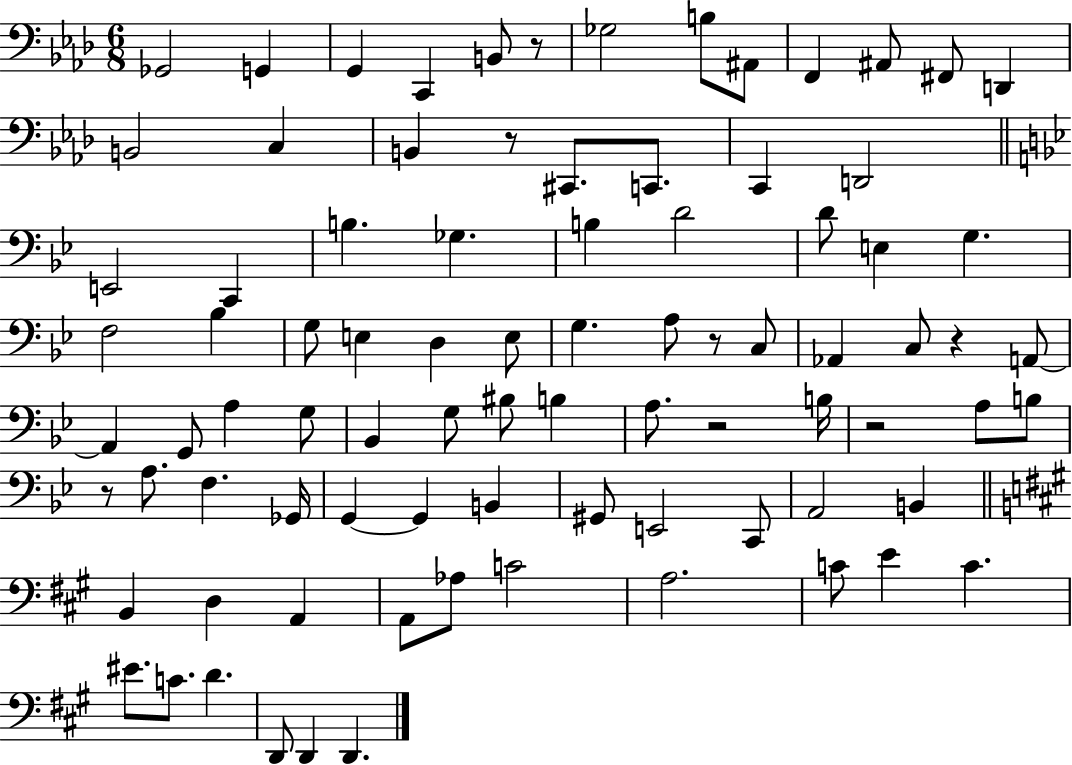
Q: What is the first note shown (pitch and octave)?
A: Gb2